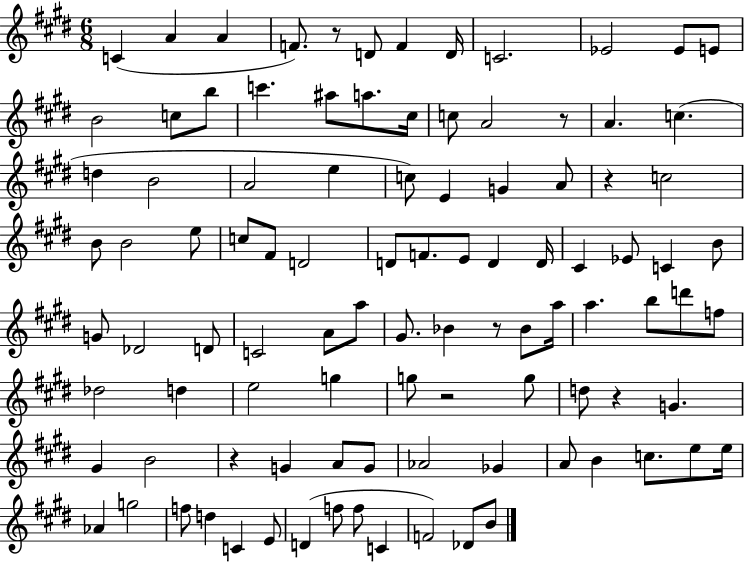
{
  \clef treble
  \numericTimeSignature
  \time 6/8
  \key e \major
  c'4( a'4 a'4 | f'8.) r8 d'8 f'4 d'16 | c'2. | ees'2 ees'8 e'8 | \break b'2 c''8 b''8 | c'''4. ais''8 a''8. cis''16 | c''8 a'2 r8 | a'4. c''4.( | \break d''4 b'2 | a'2 e''4 | c''8) e'4 g'4 a'8 | r4 c''2 | \break b'8 b'2 e''8 | c''8 fis'8 d'2 | d'8 f'8. e'8 d'4 d'16 | cis'4 ees'8 c'4 b'8 | \break g'8 des'2 d'8 | c'2 a'8 a''8 | gis'8. bes'4 r8 bes'8 a''16 | a''4. b''8 d'''8 f''8 | \break des''2 d''4 | e''2 g''4 | g''8 r2 g''8 | d''8 r4 g'4. | \break gis'4 b'2 | r4 g'4 a'8 g'8 | aes'2 ges'4 | a'8 b'4 c''8. e''8 e''16 | \break aes'4 g''2 | f''8 d''4 c'4 e'8 | d'4( f''8 f''8 c'4 | f'2) des'8 b'8 | \break \bar "|."
}